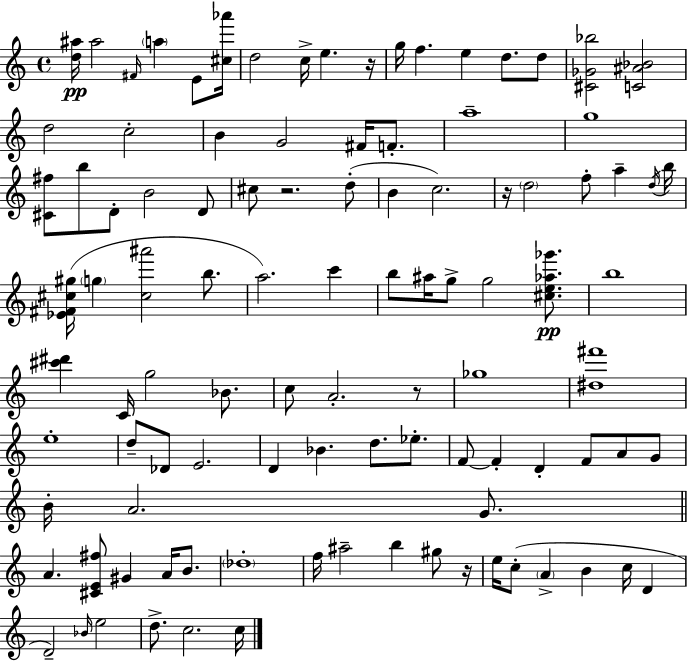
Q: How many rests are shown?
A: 5